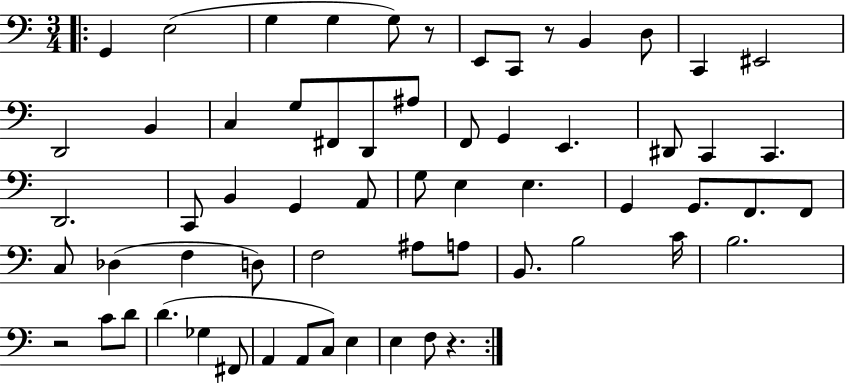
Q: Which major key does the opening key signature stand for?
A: C major